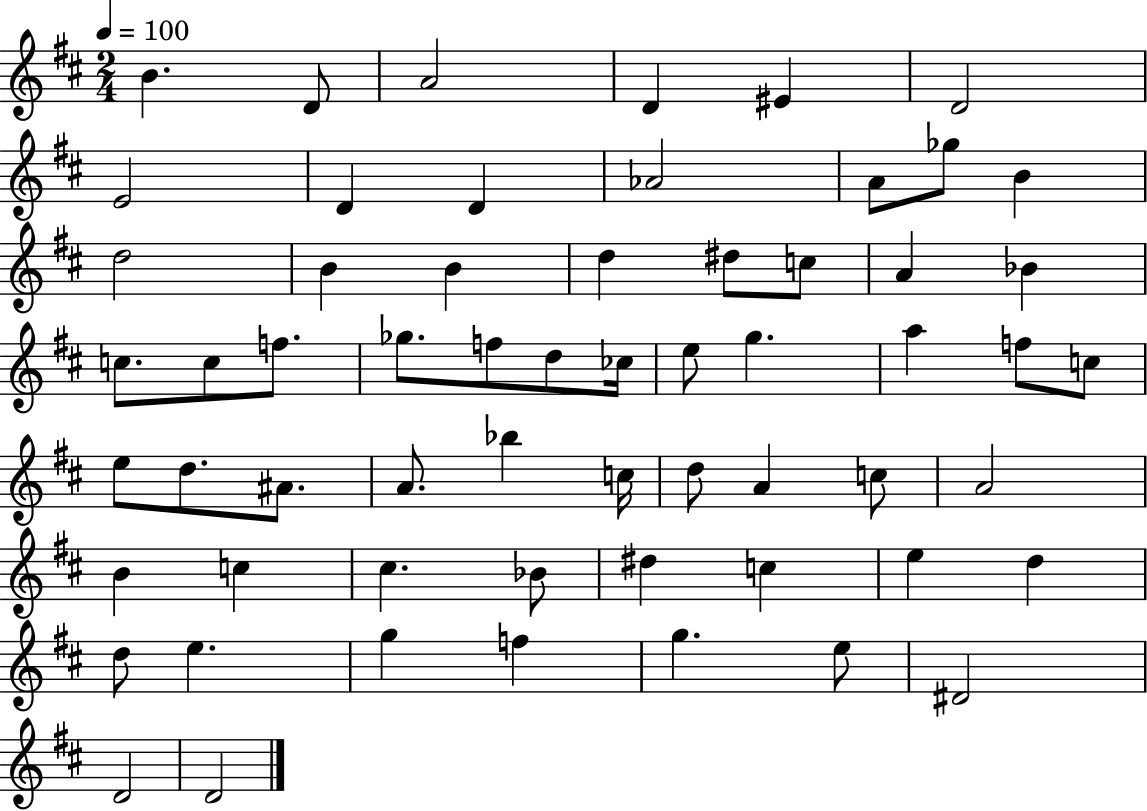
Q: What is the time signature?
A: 2/4